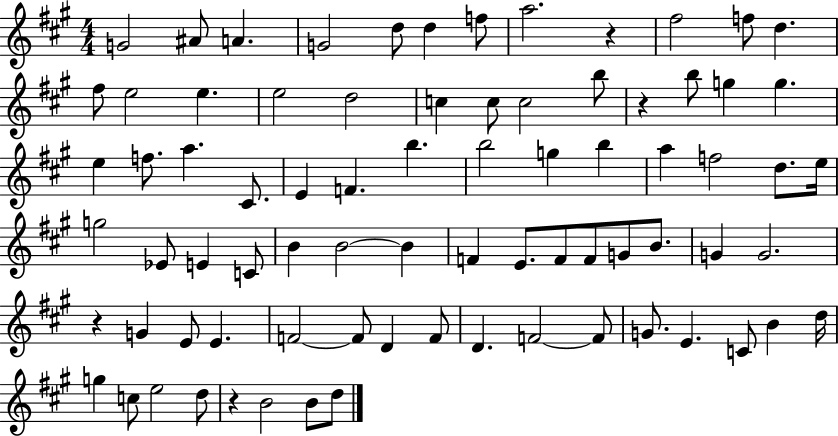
X:1
T:
M:4/4
L:1/8
K:A
=G4 ^A =A3 | =G4 d d2 =f | a6 z2 | f4 =f d3 |
f e4 e3 | e4 d4 | =c2 =c =c4 b | z2 b =g2 =g3 |
e2 =f3/2 a3 C3/2 | E2 =F3 b3 | b4 =g2 b2 | a2 =f4 d3/2 e/2 |
=g4 _E =E2 =C | B2 B4- B2 | =F2 E3/2 =F =F =G B3/2 | =G2 =G6 |
z2 =G2 E E3 | =F4- =F D2 =F | D3 =F4- =F | =G3/2 E3 =C B2 d/2 |
=g2 =c e4 d | z2 B4 B d |]